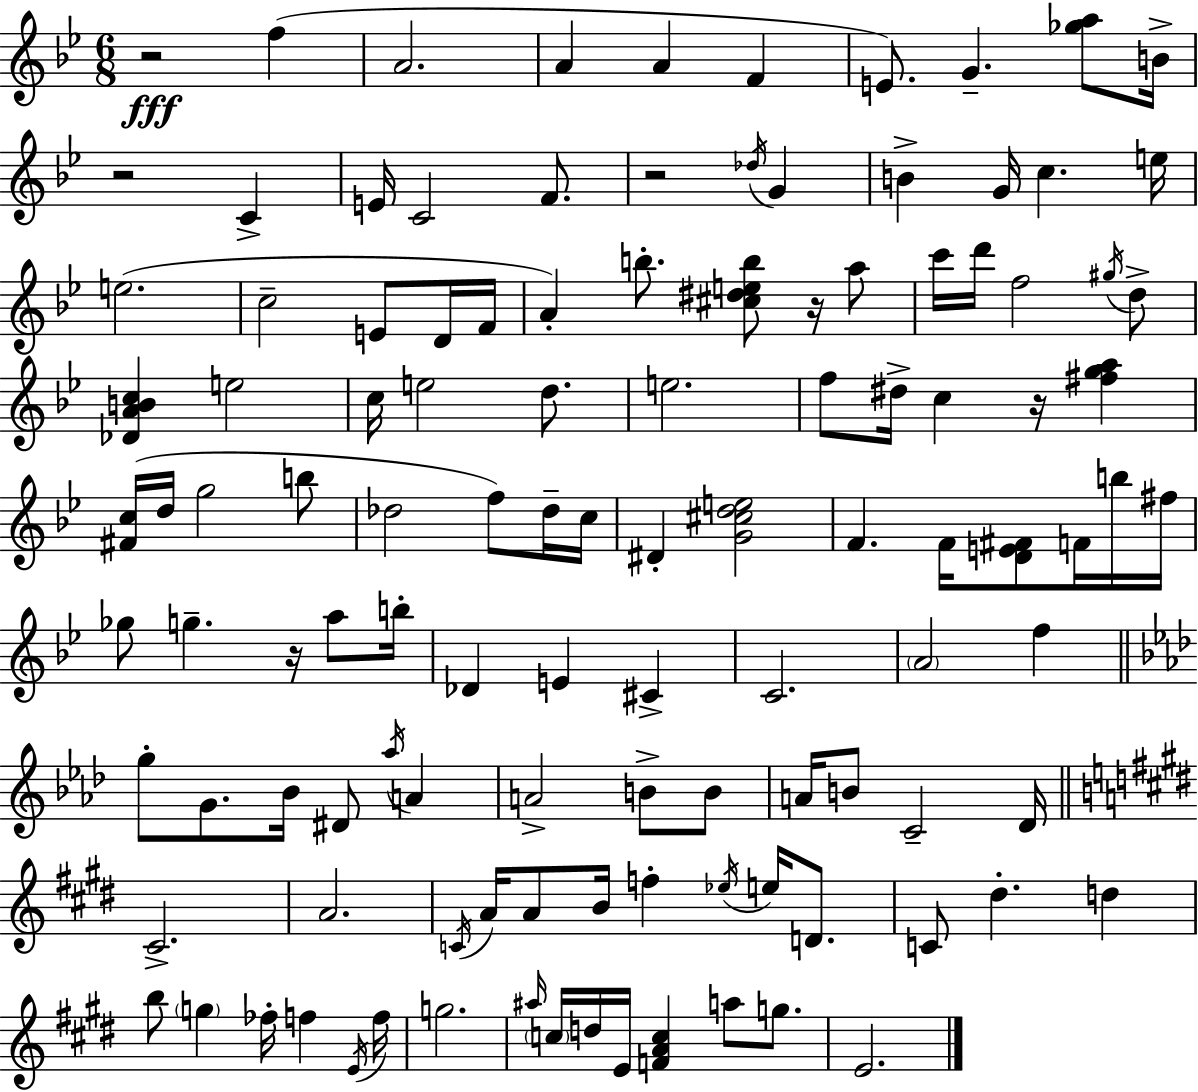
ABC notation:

X:1
T:
M:6/8
L:1/8
K:Gm
!fff!z4 (f2 | A6 | A2 A2 F2 | =E3/2) !tenuto!G3 [_ga] !accent!=B/2 |
z4 !accent!C2 | =E/2 C4 F3/2 | z4 {/_d/2} G2 | !accent!=B2 G/2 c3 =e/2 |
(=e6 | !tenuto!c4 =E D/2 F/2 | .A2) .=b3/2 [^c^d=e=b] z/2 a | c'/2 d'/2 f4 {/^g/2} !accent!d |
[_DA=Bc]2 =e4 | c/2 =e4 d3/2 | =e6 | f !accent!^d/2 c2 z/2 [^fga]2 |
([^Fc]/2 d/2 g4 =b | _d4 f) !tenuto!_d/2 c/2 | .^D2 [G^c=d=e]4 | F3 F/2 [D=E^F] =F/2 =b/2 ^f/2 |
_g !tenuto!=g3 z/2 a .=b/2 | _D2 =E2 !accent!^C2 | C6 | A4 f2 ||
K:Ab
.g G3/2 B/2 ^D {/a/2} =A2 | !accent!=A4 !accent!=B =B | =A/2 =B !tenuto!C4 D/2 ||
K:E
!accent!C6 | A6 | {/=C/2} A/2 A B/2 .=f2 {/_e/2} =e/2 =D3/2 | =C .d3 =d2 |
b =g2 ._f/2 =f2 {/E/2} =f/2 | =g6 | {^a/2} =c/2 =d/2 E/2 [=F=A=c]2 =a =g3/2 | E6 |]